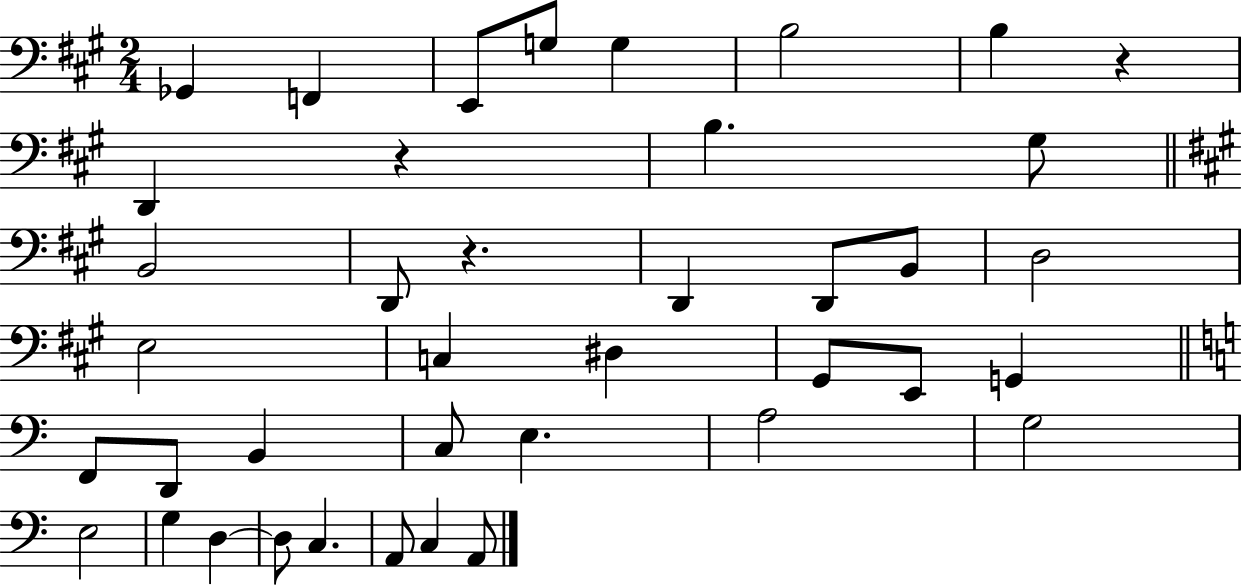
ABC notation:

X:1
T:
M:2/4
L:1/8
K:A clef=bass
_G,,2 =F,,2 | E,, =G, =G,2 | B,4 | B,2 z2 |
D,,2 z2 | B,3 G, ||
K:A clef=bass
B,,4 | D,, z3 | D,,2 D,, B,, | D,4 |
E,4 | =C,2 ^D,2 | G,, E,, =G,,2 ||
K:Am clef=bass
F,, D,, B,,2 | C, E,3 | A,4 | G,4 |
E,4 | G,2 D,2- | D, C,3 | A,, C,2 A,, |]